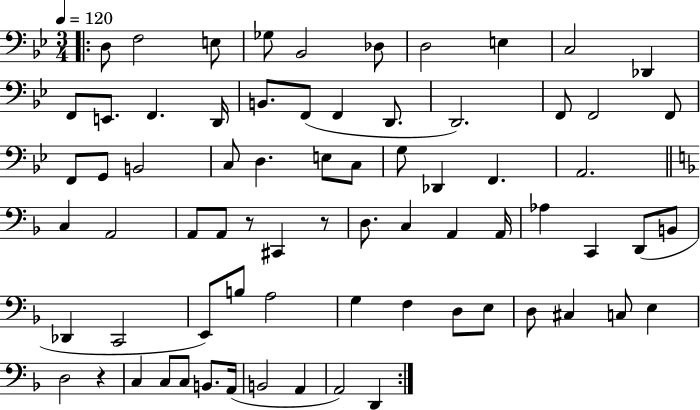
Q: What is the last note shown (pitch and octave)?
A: D2